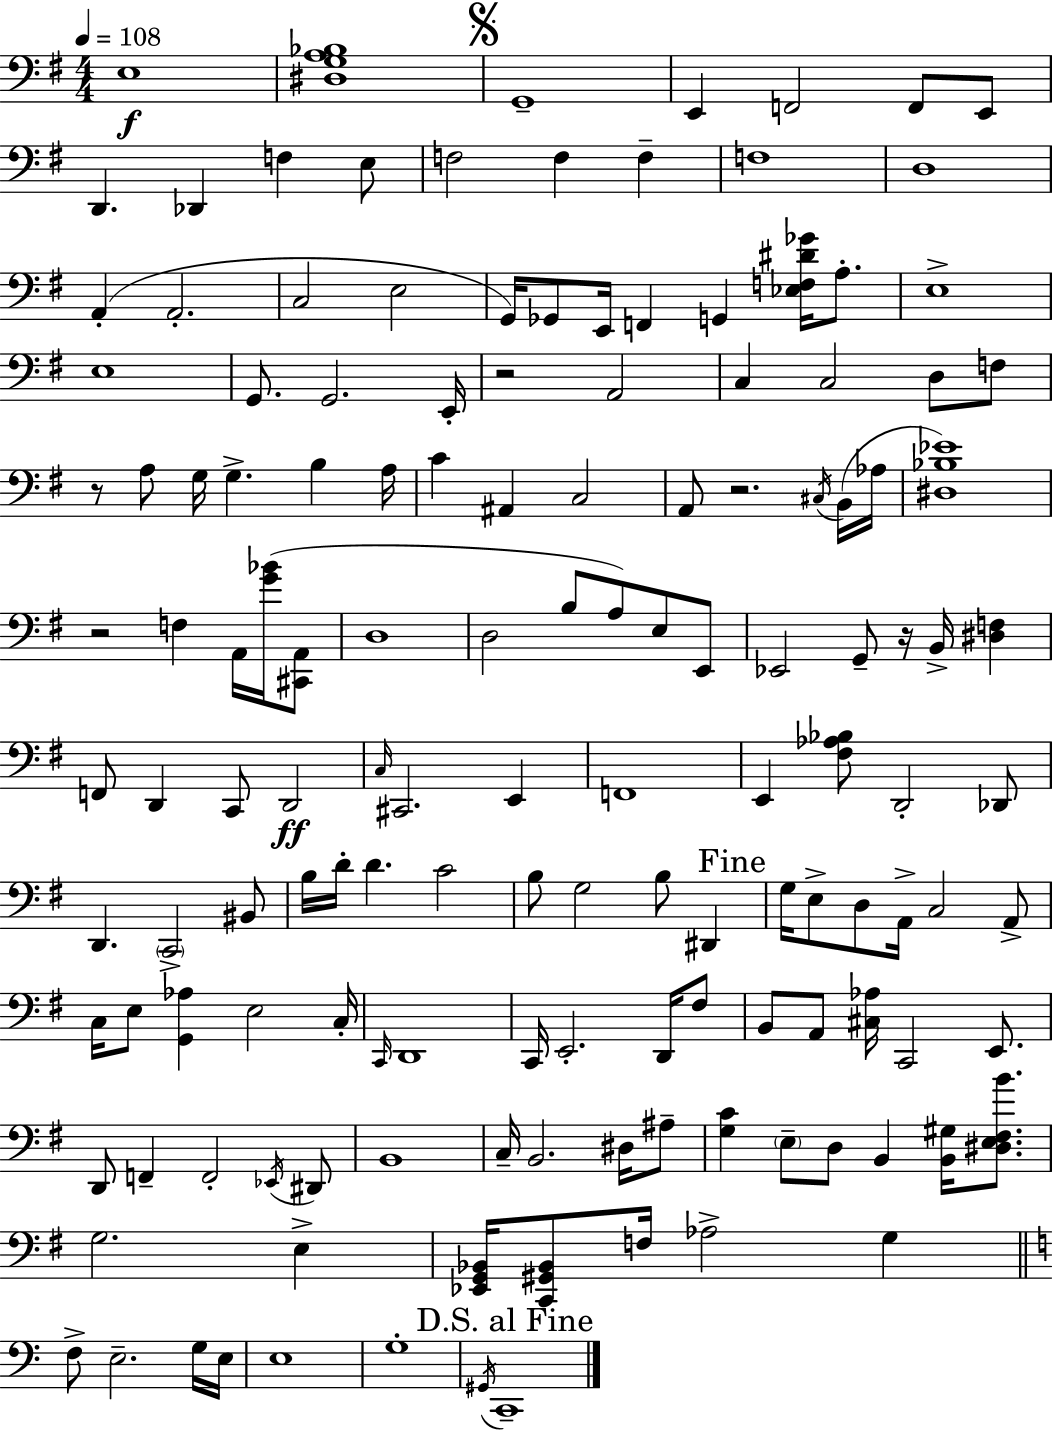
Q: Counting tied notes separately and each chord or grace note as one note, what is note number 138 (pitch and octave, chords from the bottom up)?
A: G3